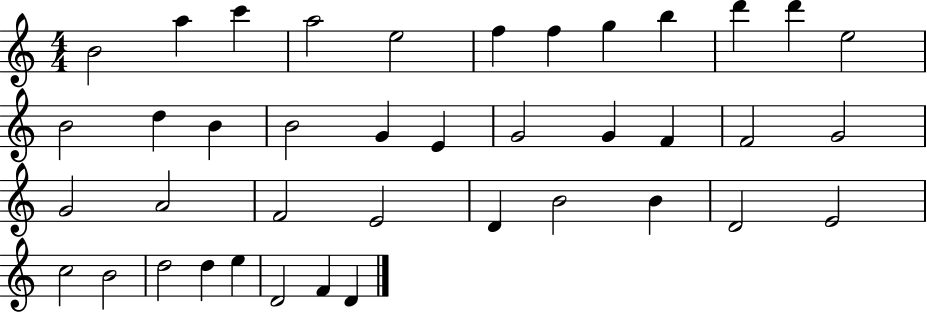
B4/h A5/q C6/q A5/h E5/h F5/q F5/q G5/q B5/q D6/q D6/q E5/h B4/h D5/q B4/q B4/h G4/q E4/q G4/h G4/q F4/q F4/h G4/h G4/h A4/h F4/h E4/h D4/q B4/h B4/q D4/h E4/h C5/h B4/h D5/h D5/q E5/q D4/h F4/q D4/q